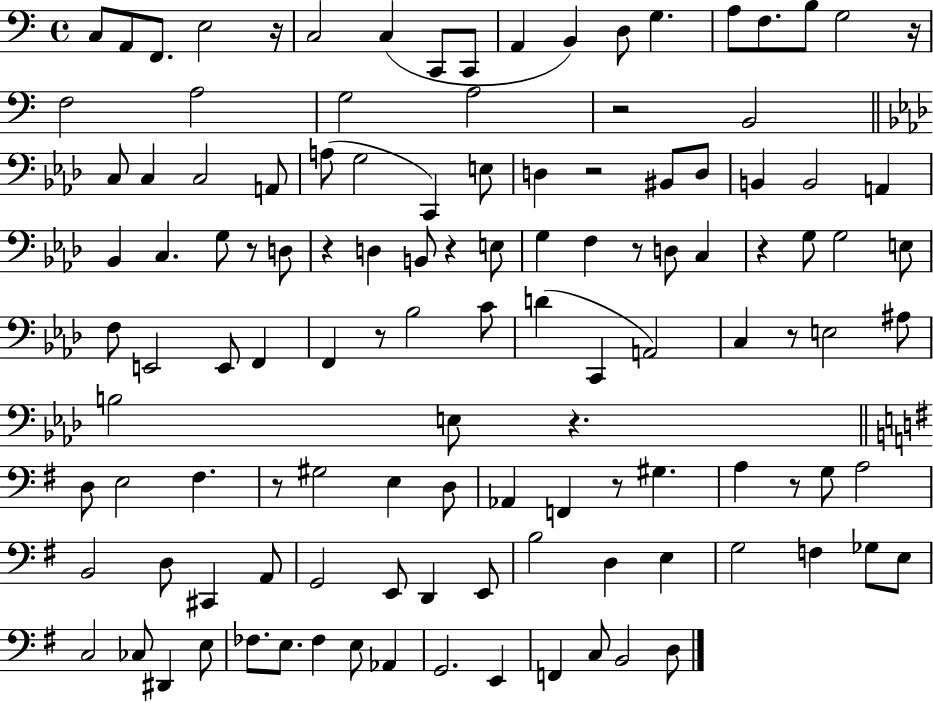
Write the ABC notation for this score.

X:1
T:
M:C
L:1/8
K:C clef=bass
C, A,, F,,3/2 E,4 z/2 | C,4 (C,2 C,, C,, | A,,2 B,,2) D, G,3 | A, F,3/2 B, G,4 z/2 |
F,4 A,4 | G,4 A,4 | z4 B,,4 ||
K:Fm clef=bass
C, C,2 C,4 =A,, | (=A, G,4 C,,2) =E, | =D,2 z4 ^B,, =D, | =B,,2 =B,,4 =A,,2 |
B,,2 C,3 G, z =D, | z2 =D,2 =B,, z2 =E, | G,2 F,2 z =D, C,2 | z2 G, G,4 =E, |
F, =E,,4 =E,, F,,2 | F,,2 z B,4 C | (=D2 C,,2 =A,,4) | C,2 z =E,4 ^A, |
=B,4 =E, z3 ||
K:G clef=bass
D, E,4 F,3 | z ^G,4 E,2 D, | _A,,2 =F,,2 z ^G,3 | A,2 z G, A,4 |
B,,4 D, ^C,,2 A,, | G,,4 E,, D,,2 E,, | B,4 D,2 E,2 | G,4 =F,2 _G, E, |
C,4 _C, ^D,,2 E, | _F,3/2 E,3/2 _F,2 E, _A,,2 | G,,6 E,,2 | =F,,2 C, B,,4 D, |]